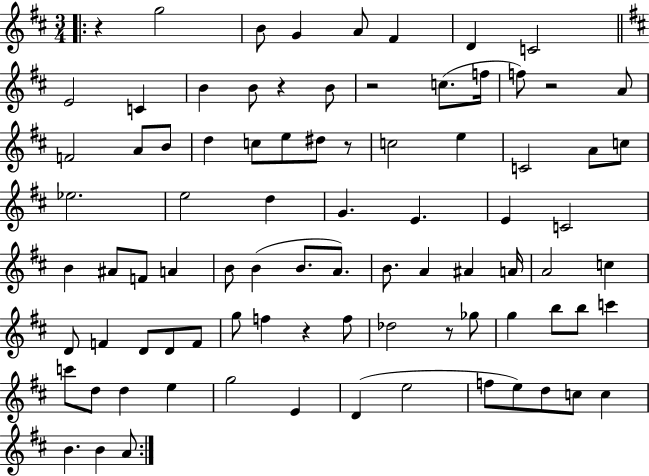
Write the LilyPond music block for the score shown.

{
  \clef treble
  \numericTimeSignature
  \time 3/4
  \key d \major
  \repeat volta 2 { \bar ".|:" r4 g''2 | b'8 g'4 a'8 fis'4 | d'4 c'2 | \bar "||" \break \key b \minor e'2 c'4 | b'4 b'8 r4 b'8 | r2 c''8.( f''16 | f''8) r2 a'8 | \break f'2 a'8 b'8 | d''4 c''8 e''8 dis''8 r8 | c''2 e''4 | c'2 a'8 c''8 | \break ees''2. | e''2 d''4 | g'4. e'4. | e'4 c'2 | \break b'4 ais'8 f'8 a'4 | b'8 b'4( b'8. a'8.) | b'8. a'4 ais'4 a'16 | a'2 c''4 | \break d'8 f'4 d'8 d'8 f'8 | g''8 f''4 r4 f''8 | des''2 r8 ges''8 | g''4 b''8 b''8 c'''4 | \break c'''8 d''8 d''4 e''4 | g''2 e'4 | d'4( e''2 | f''8 e''8) d''8 c''8 c''4 | \break b'4. b'4 a'8 | }
}